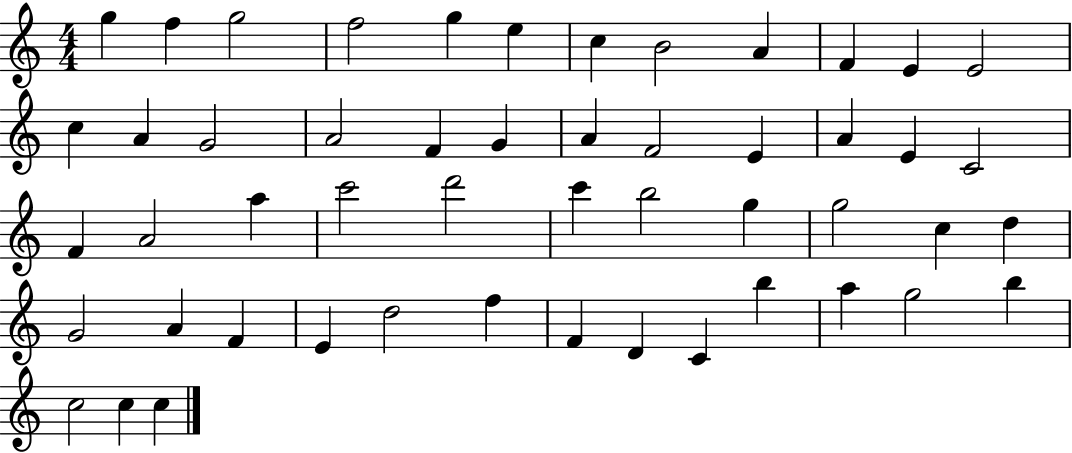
{
  \clef treble
  \numericTimeSignature
  \time 4/4
  \key c \major
  g''4 f''4 g''2 | f''2 g''4 e''4 | c''4 b'2 a'4 | f'4 e'4 e'2 | \break c''4 a'4 g'2 | a'2 f'4 g'4 | a'4 f'2 e'4 | a'4 e'4 c'2 | \break f'4 a'2 a''4 | c'''2 d'''2 | c'''4 b''2 g''4 | g''2 c''4 d''4 | \break g'2 a'4 f'4 | e'4 d''2 f''4 | f'4 d'4 c'4 b''4 | a''4 g''2 b''4 | \break c''2 c''4 c''4 | \bar "|."
}